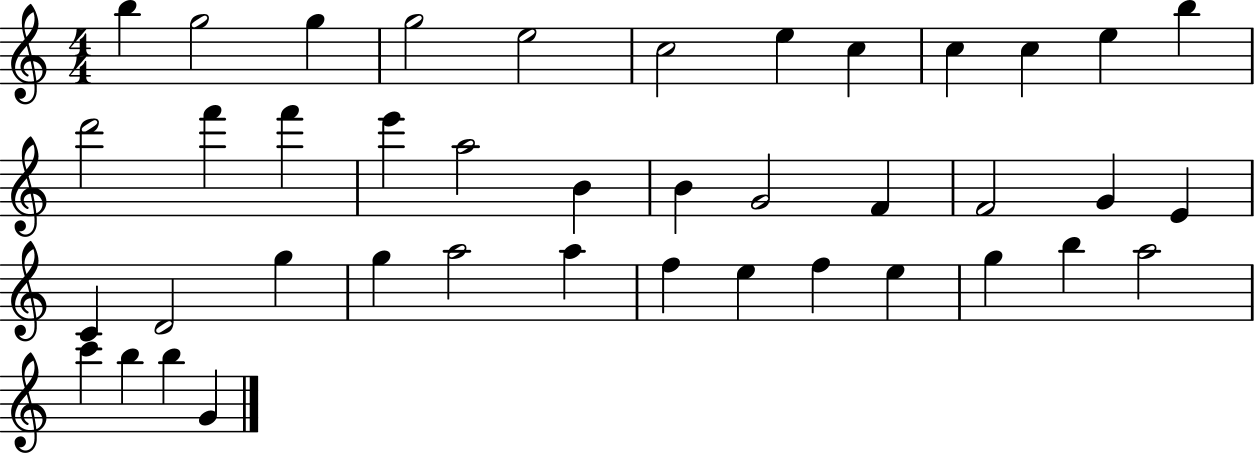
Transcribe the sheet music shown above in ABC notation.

X:1
T:
M:4/4
L:1/8
K:C
b2 g4 g2 | g4 e4 | c4 e2 c2 | c2 c2 e2 b2 |
d'4 f'2 f'2 | e'2 a4 B2 | B2 G4 F2 | F4 G2 E2 |
C2 D4 g2 | g2 a4 a2 | f2 e2 f2 e2 | g2 b2 a4 |
c'2 b2 b2 G2 |]